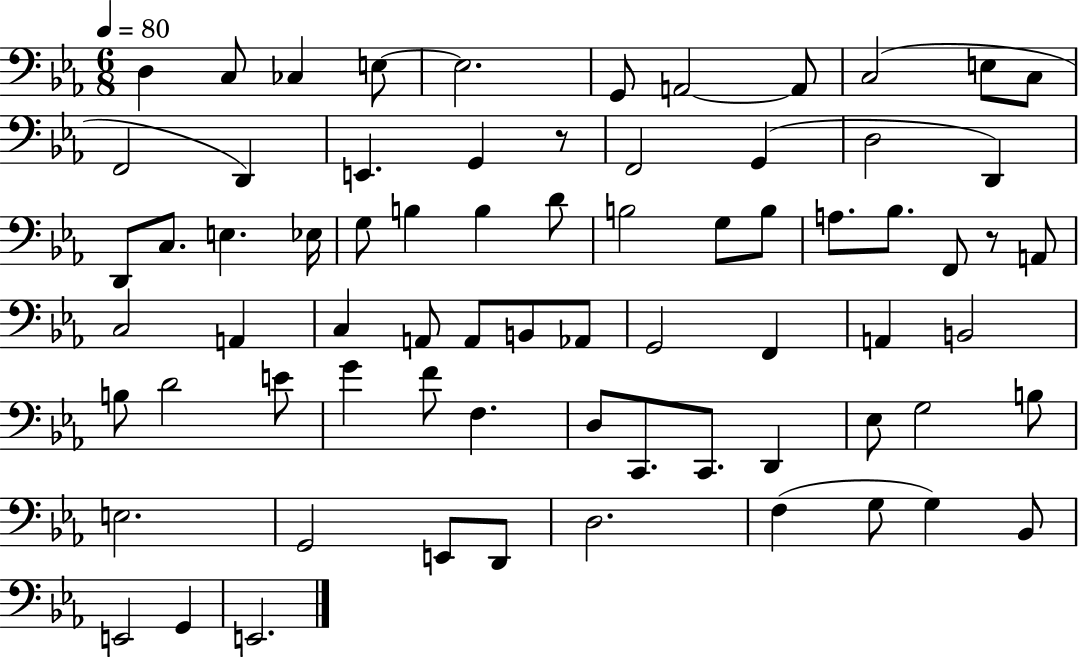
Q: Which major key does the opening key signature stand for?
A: Eb major